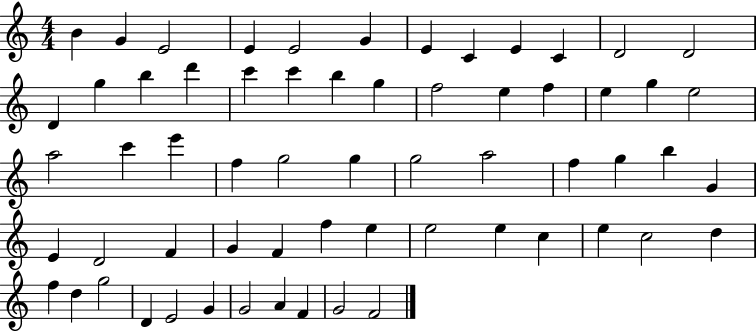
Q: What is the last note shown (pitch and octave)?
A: F4